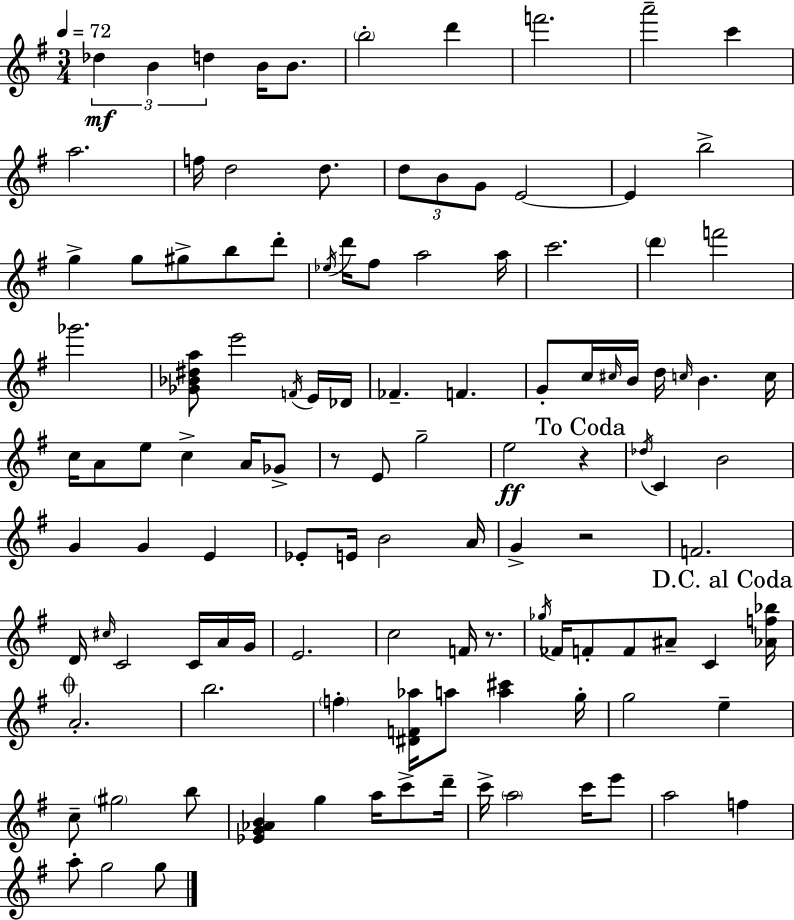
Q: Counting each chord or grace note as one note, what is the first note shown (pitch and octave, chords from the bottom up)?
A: Db5